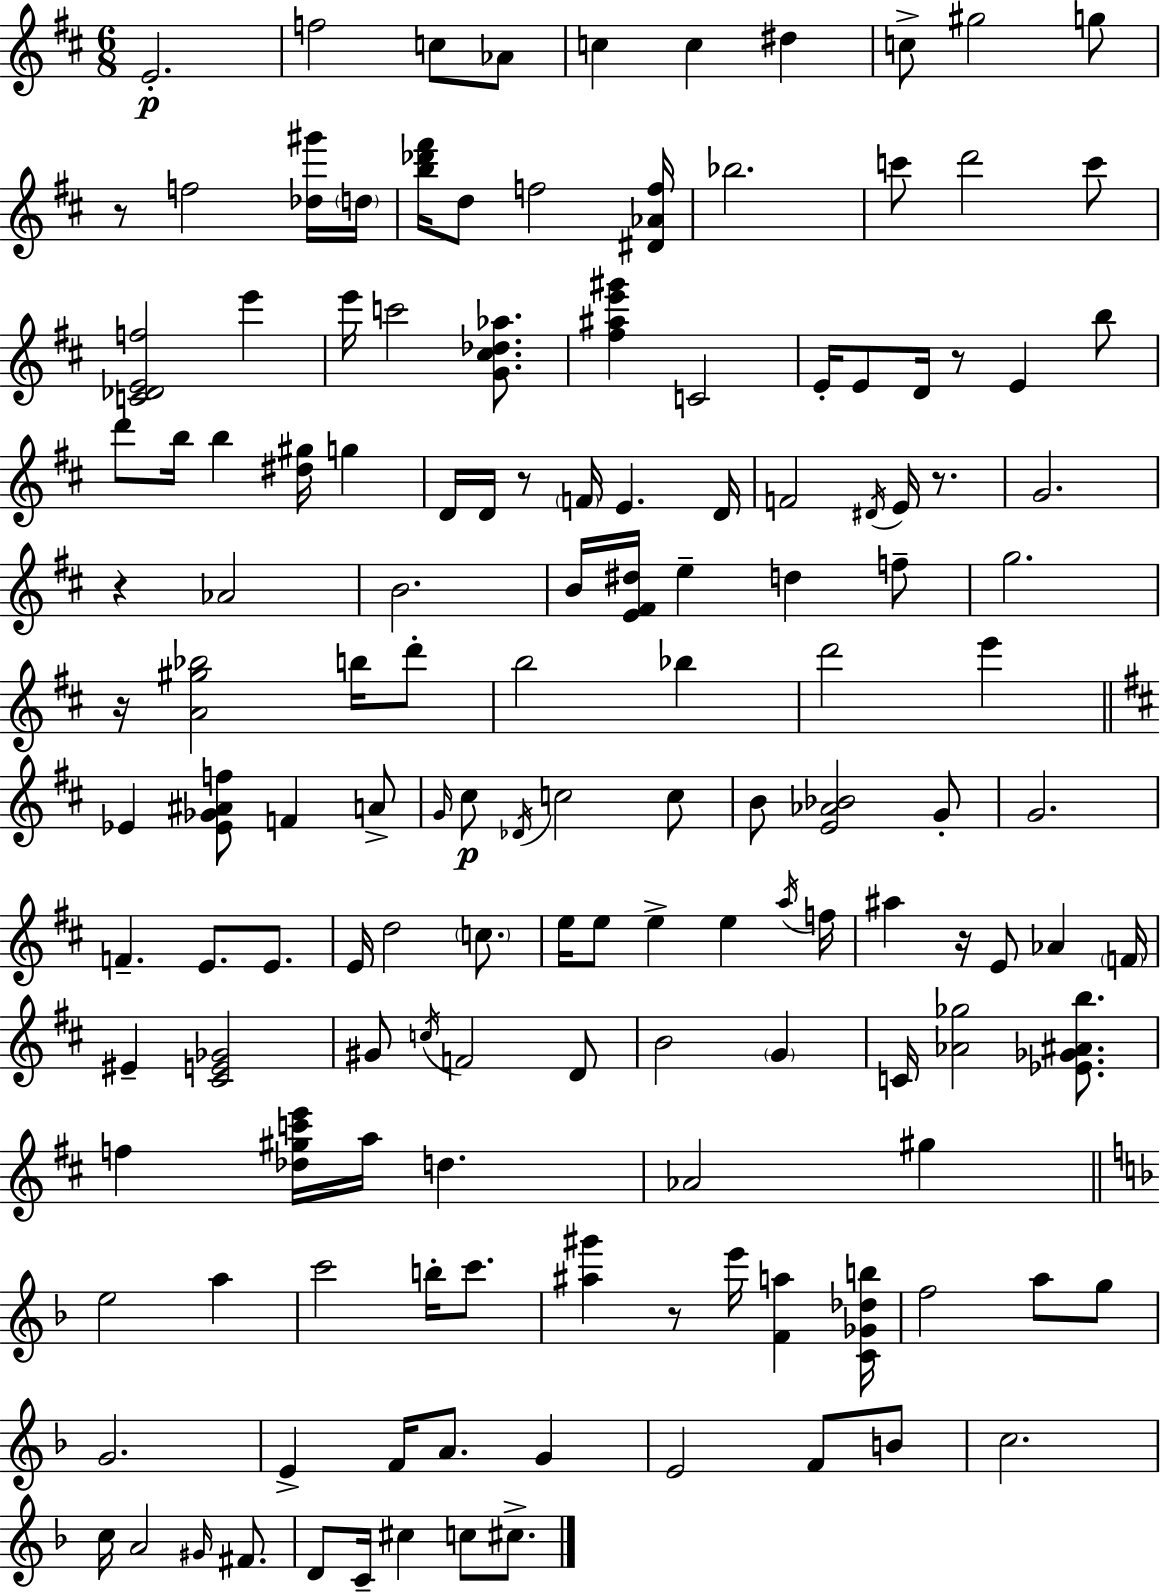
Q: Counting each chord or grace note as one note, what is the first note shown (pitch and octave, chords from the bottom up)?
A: E4